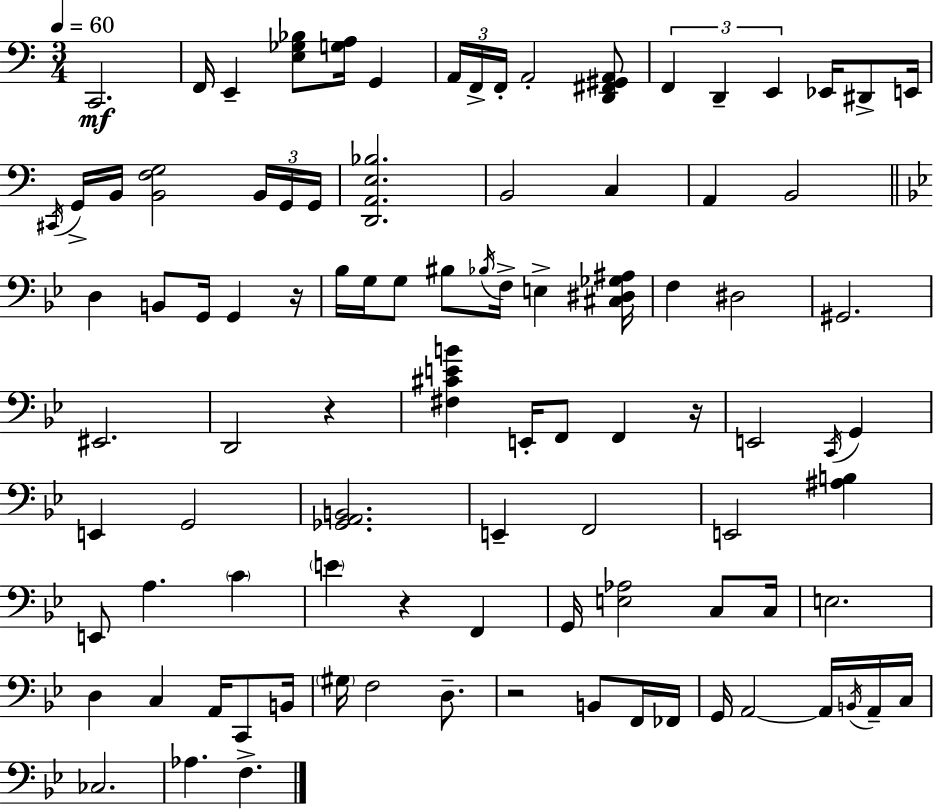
{
  \clef bass
  \numericTimeSignature
  \time 3/4
  \key a \minor
  \tempo 4 = 60
  c,2.\mf | f,16 e,4-- <e ges bes>8 <g a>16 g,4 | \tuplet 3/2 { a,16 f,16-> f,16-. } a,2-. <d, fis, gis, a,>8 | \tuplet 3/2 { f,4 d,4-- e,4 } ees,16 dis,8-> e,16 | \break \acciaccatura { cis,16 } g,16-> b,16 <b, f g>2 \tuplet 3/2 { b,16 g,16 g,16 } | <d, a, e bes>2. | b,2 c4 | a,4 b,2 | \break \bar "||" \break \key bes \major d4 b,8 g,16 g,4 r16 | bes16 g16 g8 bis8 \acciaccatura { bes16 } f16-> e4-> <cis dis ges ais>16 | f4 dis2 | gis,2. | \break eis,2. | d,2 r4 | <fis cis' e' b'>4 e,16-. f,8 f,4 r16 | e,2 \acciaccatura { c,16 } g,4 | \break e,4 g,2 | <ges, a, b,>2. | e,4-- f,2 | e,2 <ais b>4 | \break e,8 a4. \parenthesize c'4 | \parenthesize e'4 r4 f,4 | g,16 <e aes>2 c8 c16 | e2. | \break d4 c4 a,16 c,8 b,16 | \parenthesize gis16 f2 d8.-- | r2 b,8 f,16 fes,16 | g,16 a,2~ a,16 \acciaccatura { b,16 } a,16-- c16 | \break ces2. | aes4. f4.-> | \bar "|."
}